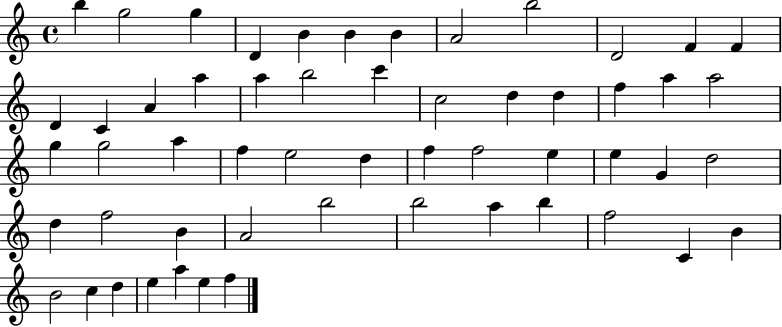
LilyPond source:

{
  \clef treble
  \time 4/4
  \defaultTimeSignature
  \key c \major
  b''4 g''2 g''4 | d'4 b'4 b'4 b'4 | a'2 b''2 | d'2 f'4 f'4 | \break d'4 c'4 a'4 a''4 | a''4 b''2 c'''4 | c''2 d''4 d''4 | f''4 a''4 a''2 | \break g''4 g''2 a''4 | f''4 e''2 d''4 | f''4 f''2 e''4 | e''4 g'4 d''2 | \break d''4 f''2 b'4 | a'2 b''2 | b''2 a''4 b''4 | f''2 c'4 b'4 | \break b'2 c''4 d''4 | e''4 a''4 e''4 f''4 | \bar "|."
}